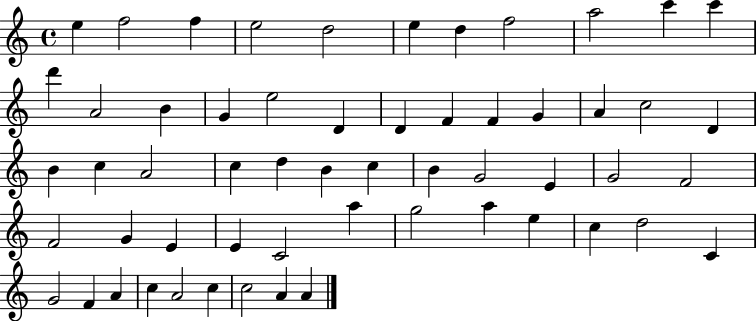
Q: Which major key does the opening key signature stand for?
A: C major